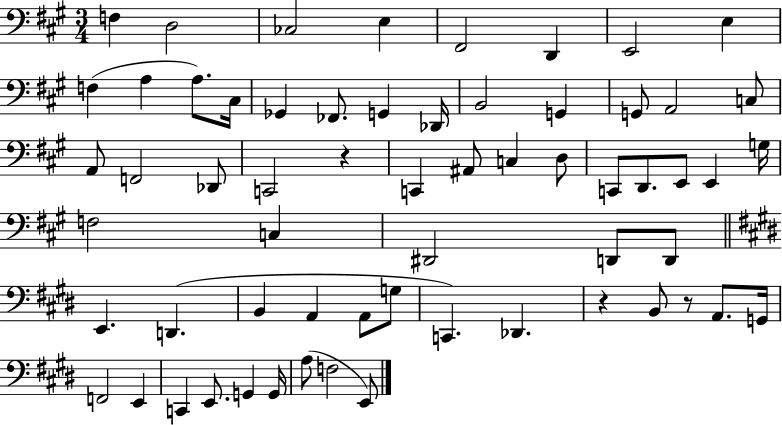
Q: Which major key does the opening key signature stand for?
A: A major